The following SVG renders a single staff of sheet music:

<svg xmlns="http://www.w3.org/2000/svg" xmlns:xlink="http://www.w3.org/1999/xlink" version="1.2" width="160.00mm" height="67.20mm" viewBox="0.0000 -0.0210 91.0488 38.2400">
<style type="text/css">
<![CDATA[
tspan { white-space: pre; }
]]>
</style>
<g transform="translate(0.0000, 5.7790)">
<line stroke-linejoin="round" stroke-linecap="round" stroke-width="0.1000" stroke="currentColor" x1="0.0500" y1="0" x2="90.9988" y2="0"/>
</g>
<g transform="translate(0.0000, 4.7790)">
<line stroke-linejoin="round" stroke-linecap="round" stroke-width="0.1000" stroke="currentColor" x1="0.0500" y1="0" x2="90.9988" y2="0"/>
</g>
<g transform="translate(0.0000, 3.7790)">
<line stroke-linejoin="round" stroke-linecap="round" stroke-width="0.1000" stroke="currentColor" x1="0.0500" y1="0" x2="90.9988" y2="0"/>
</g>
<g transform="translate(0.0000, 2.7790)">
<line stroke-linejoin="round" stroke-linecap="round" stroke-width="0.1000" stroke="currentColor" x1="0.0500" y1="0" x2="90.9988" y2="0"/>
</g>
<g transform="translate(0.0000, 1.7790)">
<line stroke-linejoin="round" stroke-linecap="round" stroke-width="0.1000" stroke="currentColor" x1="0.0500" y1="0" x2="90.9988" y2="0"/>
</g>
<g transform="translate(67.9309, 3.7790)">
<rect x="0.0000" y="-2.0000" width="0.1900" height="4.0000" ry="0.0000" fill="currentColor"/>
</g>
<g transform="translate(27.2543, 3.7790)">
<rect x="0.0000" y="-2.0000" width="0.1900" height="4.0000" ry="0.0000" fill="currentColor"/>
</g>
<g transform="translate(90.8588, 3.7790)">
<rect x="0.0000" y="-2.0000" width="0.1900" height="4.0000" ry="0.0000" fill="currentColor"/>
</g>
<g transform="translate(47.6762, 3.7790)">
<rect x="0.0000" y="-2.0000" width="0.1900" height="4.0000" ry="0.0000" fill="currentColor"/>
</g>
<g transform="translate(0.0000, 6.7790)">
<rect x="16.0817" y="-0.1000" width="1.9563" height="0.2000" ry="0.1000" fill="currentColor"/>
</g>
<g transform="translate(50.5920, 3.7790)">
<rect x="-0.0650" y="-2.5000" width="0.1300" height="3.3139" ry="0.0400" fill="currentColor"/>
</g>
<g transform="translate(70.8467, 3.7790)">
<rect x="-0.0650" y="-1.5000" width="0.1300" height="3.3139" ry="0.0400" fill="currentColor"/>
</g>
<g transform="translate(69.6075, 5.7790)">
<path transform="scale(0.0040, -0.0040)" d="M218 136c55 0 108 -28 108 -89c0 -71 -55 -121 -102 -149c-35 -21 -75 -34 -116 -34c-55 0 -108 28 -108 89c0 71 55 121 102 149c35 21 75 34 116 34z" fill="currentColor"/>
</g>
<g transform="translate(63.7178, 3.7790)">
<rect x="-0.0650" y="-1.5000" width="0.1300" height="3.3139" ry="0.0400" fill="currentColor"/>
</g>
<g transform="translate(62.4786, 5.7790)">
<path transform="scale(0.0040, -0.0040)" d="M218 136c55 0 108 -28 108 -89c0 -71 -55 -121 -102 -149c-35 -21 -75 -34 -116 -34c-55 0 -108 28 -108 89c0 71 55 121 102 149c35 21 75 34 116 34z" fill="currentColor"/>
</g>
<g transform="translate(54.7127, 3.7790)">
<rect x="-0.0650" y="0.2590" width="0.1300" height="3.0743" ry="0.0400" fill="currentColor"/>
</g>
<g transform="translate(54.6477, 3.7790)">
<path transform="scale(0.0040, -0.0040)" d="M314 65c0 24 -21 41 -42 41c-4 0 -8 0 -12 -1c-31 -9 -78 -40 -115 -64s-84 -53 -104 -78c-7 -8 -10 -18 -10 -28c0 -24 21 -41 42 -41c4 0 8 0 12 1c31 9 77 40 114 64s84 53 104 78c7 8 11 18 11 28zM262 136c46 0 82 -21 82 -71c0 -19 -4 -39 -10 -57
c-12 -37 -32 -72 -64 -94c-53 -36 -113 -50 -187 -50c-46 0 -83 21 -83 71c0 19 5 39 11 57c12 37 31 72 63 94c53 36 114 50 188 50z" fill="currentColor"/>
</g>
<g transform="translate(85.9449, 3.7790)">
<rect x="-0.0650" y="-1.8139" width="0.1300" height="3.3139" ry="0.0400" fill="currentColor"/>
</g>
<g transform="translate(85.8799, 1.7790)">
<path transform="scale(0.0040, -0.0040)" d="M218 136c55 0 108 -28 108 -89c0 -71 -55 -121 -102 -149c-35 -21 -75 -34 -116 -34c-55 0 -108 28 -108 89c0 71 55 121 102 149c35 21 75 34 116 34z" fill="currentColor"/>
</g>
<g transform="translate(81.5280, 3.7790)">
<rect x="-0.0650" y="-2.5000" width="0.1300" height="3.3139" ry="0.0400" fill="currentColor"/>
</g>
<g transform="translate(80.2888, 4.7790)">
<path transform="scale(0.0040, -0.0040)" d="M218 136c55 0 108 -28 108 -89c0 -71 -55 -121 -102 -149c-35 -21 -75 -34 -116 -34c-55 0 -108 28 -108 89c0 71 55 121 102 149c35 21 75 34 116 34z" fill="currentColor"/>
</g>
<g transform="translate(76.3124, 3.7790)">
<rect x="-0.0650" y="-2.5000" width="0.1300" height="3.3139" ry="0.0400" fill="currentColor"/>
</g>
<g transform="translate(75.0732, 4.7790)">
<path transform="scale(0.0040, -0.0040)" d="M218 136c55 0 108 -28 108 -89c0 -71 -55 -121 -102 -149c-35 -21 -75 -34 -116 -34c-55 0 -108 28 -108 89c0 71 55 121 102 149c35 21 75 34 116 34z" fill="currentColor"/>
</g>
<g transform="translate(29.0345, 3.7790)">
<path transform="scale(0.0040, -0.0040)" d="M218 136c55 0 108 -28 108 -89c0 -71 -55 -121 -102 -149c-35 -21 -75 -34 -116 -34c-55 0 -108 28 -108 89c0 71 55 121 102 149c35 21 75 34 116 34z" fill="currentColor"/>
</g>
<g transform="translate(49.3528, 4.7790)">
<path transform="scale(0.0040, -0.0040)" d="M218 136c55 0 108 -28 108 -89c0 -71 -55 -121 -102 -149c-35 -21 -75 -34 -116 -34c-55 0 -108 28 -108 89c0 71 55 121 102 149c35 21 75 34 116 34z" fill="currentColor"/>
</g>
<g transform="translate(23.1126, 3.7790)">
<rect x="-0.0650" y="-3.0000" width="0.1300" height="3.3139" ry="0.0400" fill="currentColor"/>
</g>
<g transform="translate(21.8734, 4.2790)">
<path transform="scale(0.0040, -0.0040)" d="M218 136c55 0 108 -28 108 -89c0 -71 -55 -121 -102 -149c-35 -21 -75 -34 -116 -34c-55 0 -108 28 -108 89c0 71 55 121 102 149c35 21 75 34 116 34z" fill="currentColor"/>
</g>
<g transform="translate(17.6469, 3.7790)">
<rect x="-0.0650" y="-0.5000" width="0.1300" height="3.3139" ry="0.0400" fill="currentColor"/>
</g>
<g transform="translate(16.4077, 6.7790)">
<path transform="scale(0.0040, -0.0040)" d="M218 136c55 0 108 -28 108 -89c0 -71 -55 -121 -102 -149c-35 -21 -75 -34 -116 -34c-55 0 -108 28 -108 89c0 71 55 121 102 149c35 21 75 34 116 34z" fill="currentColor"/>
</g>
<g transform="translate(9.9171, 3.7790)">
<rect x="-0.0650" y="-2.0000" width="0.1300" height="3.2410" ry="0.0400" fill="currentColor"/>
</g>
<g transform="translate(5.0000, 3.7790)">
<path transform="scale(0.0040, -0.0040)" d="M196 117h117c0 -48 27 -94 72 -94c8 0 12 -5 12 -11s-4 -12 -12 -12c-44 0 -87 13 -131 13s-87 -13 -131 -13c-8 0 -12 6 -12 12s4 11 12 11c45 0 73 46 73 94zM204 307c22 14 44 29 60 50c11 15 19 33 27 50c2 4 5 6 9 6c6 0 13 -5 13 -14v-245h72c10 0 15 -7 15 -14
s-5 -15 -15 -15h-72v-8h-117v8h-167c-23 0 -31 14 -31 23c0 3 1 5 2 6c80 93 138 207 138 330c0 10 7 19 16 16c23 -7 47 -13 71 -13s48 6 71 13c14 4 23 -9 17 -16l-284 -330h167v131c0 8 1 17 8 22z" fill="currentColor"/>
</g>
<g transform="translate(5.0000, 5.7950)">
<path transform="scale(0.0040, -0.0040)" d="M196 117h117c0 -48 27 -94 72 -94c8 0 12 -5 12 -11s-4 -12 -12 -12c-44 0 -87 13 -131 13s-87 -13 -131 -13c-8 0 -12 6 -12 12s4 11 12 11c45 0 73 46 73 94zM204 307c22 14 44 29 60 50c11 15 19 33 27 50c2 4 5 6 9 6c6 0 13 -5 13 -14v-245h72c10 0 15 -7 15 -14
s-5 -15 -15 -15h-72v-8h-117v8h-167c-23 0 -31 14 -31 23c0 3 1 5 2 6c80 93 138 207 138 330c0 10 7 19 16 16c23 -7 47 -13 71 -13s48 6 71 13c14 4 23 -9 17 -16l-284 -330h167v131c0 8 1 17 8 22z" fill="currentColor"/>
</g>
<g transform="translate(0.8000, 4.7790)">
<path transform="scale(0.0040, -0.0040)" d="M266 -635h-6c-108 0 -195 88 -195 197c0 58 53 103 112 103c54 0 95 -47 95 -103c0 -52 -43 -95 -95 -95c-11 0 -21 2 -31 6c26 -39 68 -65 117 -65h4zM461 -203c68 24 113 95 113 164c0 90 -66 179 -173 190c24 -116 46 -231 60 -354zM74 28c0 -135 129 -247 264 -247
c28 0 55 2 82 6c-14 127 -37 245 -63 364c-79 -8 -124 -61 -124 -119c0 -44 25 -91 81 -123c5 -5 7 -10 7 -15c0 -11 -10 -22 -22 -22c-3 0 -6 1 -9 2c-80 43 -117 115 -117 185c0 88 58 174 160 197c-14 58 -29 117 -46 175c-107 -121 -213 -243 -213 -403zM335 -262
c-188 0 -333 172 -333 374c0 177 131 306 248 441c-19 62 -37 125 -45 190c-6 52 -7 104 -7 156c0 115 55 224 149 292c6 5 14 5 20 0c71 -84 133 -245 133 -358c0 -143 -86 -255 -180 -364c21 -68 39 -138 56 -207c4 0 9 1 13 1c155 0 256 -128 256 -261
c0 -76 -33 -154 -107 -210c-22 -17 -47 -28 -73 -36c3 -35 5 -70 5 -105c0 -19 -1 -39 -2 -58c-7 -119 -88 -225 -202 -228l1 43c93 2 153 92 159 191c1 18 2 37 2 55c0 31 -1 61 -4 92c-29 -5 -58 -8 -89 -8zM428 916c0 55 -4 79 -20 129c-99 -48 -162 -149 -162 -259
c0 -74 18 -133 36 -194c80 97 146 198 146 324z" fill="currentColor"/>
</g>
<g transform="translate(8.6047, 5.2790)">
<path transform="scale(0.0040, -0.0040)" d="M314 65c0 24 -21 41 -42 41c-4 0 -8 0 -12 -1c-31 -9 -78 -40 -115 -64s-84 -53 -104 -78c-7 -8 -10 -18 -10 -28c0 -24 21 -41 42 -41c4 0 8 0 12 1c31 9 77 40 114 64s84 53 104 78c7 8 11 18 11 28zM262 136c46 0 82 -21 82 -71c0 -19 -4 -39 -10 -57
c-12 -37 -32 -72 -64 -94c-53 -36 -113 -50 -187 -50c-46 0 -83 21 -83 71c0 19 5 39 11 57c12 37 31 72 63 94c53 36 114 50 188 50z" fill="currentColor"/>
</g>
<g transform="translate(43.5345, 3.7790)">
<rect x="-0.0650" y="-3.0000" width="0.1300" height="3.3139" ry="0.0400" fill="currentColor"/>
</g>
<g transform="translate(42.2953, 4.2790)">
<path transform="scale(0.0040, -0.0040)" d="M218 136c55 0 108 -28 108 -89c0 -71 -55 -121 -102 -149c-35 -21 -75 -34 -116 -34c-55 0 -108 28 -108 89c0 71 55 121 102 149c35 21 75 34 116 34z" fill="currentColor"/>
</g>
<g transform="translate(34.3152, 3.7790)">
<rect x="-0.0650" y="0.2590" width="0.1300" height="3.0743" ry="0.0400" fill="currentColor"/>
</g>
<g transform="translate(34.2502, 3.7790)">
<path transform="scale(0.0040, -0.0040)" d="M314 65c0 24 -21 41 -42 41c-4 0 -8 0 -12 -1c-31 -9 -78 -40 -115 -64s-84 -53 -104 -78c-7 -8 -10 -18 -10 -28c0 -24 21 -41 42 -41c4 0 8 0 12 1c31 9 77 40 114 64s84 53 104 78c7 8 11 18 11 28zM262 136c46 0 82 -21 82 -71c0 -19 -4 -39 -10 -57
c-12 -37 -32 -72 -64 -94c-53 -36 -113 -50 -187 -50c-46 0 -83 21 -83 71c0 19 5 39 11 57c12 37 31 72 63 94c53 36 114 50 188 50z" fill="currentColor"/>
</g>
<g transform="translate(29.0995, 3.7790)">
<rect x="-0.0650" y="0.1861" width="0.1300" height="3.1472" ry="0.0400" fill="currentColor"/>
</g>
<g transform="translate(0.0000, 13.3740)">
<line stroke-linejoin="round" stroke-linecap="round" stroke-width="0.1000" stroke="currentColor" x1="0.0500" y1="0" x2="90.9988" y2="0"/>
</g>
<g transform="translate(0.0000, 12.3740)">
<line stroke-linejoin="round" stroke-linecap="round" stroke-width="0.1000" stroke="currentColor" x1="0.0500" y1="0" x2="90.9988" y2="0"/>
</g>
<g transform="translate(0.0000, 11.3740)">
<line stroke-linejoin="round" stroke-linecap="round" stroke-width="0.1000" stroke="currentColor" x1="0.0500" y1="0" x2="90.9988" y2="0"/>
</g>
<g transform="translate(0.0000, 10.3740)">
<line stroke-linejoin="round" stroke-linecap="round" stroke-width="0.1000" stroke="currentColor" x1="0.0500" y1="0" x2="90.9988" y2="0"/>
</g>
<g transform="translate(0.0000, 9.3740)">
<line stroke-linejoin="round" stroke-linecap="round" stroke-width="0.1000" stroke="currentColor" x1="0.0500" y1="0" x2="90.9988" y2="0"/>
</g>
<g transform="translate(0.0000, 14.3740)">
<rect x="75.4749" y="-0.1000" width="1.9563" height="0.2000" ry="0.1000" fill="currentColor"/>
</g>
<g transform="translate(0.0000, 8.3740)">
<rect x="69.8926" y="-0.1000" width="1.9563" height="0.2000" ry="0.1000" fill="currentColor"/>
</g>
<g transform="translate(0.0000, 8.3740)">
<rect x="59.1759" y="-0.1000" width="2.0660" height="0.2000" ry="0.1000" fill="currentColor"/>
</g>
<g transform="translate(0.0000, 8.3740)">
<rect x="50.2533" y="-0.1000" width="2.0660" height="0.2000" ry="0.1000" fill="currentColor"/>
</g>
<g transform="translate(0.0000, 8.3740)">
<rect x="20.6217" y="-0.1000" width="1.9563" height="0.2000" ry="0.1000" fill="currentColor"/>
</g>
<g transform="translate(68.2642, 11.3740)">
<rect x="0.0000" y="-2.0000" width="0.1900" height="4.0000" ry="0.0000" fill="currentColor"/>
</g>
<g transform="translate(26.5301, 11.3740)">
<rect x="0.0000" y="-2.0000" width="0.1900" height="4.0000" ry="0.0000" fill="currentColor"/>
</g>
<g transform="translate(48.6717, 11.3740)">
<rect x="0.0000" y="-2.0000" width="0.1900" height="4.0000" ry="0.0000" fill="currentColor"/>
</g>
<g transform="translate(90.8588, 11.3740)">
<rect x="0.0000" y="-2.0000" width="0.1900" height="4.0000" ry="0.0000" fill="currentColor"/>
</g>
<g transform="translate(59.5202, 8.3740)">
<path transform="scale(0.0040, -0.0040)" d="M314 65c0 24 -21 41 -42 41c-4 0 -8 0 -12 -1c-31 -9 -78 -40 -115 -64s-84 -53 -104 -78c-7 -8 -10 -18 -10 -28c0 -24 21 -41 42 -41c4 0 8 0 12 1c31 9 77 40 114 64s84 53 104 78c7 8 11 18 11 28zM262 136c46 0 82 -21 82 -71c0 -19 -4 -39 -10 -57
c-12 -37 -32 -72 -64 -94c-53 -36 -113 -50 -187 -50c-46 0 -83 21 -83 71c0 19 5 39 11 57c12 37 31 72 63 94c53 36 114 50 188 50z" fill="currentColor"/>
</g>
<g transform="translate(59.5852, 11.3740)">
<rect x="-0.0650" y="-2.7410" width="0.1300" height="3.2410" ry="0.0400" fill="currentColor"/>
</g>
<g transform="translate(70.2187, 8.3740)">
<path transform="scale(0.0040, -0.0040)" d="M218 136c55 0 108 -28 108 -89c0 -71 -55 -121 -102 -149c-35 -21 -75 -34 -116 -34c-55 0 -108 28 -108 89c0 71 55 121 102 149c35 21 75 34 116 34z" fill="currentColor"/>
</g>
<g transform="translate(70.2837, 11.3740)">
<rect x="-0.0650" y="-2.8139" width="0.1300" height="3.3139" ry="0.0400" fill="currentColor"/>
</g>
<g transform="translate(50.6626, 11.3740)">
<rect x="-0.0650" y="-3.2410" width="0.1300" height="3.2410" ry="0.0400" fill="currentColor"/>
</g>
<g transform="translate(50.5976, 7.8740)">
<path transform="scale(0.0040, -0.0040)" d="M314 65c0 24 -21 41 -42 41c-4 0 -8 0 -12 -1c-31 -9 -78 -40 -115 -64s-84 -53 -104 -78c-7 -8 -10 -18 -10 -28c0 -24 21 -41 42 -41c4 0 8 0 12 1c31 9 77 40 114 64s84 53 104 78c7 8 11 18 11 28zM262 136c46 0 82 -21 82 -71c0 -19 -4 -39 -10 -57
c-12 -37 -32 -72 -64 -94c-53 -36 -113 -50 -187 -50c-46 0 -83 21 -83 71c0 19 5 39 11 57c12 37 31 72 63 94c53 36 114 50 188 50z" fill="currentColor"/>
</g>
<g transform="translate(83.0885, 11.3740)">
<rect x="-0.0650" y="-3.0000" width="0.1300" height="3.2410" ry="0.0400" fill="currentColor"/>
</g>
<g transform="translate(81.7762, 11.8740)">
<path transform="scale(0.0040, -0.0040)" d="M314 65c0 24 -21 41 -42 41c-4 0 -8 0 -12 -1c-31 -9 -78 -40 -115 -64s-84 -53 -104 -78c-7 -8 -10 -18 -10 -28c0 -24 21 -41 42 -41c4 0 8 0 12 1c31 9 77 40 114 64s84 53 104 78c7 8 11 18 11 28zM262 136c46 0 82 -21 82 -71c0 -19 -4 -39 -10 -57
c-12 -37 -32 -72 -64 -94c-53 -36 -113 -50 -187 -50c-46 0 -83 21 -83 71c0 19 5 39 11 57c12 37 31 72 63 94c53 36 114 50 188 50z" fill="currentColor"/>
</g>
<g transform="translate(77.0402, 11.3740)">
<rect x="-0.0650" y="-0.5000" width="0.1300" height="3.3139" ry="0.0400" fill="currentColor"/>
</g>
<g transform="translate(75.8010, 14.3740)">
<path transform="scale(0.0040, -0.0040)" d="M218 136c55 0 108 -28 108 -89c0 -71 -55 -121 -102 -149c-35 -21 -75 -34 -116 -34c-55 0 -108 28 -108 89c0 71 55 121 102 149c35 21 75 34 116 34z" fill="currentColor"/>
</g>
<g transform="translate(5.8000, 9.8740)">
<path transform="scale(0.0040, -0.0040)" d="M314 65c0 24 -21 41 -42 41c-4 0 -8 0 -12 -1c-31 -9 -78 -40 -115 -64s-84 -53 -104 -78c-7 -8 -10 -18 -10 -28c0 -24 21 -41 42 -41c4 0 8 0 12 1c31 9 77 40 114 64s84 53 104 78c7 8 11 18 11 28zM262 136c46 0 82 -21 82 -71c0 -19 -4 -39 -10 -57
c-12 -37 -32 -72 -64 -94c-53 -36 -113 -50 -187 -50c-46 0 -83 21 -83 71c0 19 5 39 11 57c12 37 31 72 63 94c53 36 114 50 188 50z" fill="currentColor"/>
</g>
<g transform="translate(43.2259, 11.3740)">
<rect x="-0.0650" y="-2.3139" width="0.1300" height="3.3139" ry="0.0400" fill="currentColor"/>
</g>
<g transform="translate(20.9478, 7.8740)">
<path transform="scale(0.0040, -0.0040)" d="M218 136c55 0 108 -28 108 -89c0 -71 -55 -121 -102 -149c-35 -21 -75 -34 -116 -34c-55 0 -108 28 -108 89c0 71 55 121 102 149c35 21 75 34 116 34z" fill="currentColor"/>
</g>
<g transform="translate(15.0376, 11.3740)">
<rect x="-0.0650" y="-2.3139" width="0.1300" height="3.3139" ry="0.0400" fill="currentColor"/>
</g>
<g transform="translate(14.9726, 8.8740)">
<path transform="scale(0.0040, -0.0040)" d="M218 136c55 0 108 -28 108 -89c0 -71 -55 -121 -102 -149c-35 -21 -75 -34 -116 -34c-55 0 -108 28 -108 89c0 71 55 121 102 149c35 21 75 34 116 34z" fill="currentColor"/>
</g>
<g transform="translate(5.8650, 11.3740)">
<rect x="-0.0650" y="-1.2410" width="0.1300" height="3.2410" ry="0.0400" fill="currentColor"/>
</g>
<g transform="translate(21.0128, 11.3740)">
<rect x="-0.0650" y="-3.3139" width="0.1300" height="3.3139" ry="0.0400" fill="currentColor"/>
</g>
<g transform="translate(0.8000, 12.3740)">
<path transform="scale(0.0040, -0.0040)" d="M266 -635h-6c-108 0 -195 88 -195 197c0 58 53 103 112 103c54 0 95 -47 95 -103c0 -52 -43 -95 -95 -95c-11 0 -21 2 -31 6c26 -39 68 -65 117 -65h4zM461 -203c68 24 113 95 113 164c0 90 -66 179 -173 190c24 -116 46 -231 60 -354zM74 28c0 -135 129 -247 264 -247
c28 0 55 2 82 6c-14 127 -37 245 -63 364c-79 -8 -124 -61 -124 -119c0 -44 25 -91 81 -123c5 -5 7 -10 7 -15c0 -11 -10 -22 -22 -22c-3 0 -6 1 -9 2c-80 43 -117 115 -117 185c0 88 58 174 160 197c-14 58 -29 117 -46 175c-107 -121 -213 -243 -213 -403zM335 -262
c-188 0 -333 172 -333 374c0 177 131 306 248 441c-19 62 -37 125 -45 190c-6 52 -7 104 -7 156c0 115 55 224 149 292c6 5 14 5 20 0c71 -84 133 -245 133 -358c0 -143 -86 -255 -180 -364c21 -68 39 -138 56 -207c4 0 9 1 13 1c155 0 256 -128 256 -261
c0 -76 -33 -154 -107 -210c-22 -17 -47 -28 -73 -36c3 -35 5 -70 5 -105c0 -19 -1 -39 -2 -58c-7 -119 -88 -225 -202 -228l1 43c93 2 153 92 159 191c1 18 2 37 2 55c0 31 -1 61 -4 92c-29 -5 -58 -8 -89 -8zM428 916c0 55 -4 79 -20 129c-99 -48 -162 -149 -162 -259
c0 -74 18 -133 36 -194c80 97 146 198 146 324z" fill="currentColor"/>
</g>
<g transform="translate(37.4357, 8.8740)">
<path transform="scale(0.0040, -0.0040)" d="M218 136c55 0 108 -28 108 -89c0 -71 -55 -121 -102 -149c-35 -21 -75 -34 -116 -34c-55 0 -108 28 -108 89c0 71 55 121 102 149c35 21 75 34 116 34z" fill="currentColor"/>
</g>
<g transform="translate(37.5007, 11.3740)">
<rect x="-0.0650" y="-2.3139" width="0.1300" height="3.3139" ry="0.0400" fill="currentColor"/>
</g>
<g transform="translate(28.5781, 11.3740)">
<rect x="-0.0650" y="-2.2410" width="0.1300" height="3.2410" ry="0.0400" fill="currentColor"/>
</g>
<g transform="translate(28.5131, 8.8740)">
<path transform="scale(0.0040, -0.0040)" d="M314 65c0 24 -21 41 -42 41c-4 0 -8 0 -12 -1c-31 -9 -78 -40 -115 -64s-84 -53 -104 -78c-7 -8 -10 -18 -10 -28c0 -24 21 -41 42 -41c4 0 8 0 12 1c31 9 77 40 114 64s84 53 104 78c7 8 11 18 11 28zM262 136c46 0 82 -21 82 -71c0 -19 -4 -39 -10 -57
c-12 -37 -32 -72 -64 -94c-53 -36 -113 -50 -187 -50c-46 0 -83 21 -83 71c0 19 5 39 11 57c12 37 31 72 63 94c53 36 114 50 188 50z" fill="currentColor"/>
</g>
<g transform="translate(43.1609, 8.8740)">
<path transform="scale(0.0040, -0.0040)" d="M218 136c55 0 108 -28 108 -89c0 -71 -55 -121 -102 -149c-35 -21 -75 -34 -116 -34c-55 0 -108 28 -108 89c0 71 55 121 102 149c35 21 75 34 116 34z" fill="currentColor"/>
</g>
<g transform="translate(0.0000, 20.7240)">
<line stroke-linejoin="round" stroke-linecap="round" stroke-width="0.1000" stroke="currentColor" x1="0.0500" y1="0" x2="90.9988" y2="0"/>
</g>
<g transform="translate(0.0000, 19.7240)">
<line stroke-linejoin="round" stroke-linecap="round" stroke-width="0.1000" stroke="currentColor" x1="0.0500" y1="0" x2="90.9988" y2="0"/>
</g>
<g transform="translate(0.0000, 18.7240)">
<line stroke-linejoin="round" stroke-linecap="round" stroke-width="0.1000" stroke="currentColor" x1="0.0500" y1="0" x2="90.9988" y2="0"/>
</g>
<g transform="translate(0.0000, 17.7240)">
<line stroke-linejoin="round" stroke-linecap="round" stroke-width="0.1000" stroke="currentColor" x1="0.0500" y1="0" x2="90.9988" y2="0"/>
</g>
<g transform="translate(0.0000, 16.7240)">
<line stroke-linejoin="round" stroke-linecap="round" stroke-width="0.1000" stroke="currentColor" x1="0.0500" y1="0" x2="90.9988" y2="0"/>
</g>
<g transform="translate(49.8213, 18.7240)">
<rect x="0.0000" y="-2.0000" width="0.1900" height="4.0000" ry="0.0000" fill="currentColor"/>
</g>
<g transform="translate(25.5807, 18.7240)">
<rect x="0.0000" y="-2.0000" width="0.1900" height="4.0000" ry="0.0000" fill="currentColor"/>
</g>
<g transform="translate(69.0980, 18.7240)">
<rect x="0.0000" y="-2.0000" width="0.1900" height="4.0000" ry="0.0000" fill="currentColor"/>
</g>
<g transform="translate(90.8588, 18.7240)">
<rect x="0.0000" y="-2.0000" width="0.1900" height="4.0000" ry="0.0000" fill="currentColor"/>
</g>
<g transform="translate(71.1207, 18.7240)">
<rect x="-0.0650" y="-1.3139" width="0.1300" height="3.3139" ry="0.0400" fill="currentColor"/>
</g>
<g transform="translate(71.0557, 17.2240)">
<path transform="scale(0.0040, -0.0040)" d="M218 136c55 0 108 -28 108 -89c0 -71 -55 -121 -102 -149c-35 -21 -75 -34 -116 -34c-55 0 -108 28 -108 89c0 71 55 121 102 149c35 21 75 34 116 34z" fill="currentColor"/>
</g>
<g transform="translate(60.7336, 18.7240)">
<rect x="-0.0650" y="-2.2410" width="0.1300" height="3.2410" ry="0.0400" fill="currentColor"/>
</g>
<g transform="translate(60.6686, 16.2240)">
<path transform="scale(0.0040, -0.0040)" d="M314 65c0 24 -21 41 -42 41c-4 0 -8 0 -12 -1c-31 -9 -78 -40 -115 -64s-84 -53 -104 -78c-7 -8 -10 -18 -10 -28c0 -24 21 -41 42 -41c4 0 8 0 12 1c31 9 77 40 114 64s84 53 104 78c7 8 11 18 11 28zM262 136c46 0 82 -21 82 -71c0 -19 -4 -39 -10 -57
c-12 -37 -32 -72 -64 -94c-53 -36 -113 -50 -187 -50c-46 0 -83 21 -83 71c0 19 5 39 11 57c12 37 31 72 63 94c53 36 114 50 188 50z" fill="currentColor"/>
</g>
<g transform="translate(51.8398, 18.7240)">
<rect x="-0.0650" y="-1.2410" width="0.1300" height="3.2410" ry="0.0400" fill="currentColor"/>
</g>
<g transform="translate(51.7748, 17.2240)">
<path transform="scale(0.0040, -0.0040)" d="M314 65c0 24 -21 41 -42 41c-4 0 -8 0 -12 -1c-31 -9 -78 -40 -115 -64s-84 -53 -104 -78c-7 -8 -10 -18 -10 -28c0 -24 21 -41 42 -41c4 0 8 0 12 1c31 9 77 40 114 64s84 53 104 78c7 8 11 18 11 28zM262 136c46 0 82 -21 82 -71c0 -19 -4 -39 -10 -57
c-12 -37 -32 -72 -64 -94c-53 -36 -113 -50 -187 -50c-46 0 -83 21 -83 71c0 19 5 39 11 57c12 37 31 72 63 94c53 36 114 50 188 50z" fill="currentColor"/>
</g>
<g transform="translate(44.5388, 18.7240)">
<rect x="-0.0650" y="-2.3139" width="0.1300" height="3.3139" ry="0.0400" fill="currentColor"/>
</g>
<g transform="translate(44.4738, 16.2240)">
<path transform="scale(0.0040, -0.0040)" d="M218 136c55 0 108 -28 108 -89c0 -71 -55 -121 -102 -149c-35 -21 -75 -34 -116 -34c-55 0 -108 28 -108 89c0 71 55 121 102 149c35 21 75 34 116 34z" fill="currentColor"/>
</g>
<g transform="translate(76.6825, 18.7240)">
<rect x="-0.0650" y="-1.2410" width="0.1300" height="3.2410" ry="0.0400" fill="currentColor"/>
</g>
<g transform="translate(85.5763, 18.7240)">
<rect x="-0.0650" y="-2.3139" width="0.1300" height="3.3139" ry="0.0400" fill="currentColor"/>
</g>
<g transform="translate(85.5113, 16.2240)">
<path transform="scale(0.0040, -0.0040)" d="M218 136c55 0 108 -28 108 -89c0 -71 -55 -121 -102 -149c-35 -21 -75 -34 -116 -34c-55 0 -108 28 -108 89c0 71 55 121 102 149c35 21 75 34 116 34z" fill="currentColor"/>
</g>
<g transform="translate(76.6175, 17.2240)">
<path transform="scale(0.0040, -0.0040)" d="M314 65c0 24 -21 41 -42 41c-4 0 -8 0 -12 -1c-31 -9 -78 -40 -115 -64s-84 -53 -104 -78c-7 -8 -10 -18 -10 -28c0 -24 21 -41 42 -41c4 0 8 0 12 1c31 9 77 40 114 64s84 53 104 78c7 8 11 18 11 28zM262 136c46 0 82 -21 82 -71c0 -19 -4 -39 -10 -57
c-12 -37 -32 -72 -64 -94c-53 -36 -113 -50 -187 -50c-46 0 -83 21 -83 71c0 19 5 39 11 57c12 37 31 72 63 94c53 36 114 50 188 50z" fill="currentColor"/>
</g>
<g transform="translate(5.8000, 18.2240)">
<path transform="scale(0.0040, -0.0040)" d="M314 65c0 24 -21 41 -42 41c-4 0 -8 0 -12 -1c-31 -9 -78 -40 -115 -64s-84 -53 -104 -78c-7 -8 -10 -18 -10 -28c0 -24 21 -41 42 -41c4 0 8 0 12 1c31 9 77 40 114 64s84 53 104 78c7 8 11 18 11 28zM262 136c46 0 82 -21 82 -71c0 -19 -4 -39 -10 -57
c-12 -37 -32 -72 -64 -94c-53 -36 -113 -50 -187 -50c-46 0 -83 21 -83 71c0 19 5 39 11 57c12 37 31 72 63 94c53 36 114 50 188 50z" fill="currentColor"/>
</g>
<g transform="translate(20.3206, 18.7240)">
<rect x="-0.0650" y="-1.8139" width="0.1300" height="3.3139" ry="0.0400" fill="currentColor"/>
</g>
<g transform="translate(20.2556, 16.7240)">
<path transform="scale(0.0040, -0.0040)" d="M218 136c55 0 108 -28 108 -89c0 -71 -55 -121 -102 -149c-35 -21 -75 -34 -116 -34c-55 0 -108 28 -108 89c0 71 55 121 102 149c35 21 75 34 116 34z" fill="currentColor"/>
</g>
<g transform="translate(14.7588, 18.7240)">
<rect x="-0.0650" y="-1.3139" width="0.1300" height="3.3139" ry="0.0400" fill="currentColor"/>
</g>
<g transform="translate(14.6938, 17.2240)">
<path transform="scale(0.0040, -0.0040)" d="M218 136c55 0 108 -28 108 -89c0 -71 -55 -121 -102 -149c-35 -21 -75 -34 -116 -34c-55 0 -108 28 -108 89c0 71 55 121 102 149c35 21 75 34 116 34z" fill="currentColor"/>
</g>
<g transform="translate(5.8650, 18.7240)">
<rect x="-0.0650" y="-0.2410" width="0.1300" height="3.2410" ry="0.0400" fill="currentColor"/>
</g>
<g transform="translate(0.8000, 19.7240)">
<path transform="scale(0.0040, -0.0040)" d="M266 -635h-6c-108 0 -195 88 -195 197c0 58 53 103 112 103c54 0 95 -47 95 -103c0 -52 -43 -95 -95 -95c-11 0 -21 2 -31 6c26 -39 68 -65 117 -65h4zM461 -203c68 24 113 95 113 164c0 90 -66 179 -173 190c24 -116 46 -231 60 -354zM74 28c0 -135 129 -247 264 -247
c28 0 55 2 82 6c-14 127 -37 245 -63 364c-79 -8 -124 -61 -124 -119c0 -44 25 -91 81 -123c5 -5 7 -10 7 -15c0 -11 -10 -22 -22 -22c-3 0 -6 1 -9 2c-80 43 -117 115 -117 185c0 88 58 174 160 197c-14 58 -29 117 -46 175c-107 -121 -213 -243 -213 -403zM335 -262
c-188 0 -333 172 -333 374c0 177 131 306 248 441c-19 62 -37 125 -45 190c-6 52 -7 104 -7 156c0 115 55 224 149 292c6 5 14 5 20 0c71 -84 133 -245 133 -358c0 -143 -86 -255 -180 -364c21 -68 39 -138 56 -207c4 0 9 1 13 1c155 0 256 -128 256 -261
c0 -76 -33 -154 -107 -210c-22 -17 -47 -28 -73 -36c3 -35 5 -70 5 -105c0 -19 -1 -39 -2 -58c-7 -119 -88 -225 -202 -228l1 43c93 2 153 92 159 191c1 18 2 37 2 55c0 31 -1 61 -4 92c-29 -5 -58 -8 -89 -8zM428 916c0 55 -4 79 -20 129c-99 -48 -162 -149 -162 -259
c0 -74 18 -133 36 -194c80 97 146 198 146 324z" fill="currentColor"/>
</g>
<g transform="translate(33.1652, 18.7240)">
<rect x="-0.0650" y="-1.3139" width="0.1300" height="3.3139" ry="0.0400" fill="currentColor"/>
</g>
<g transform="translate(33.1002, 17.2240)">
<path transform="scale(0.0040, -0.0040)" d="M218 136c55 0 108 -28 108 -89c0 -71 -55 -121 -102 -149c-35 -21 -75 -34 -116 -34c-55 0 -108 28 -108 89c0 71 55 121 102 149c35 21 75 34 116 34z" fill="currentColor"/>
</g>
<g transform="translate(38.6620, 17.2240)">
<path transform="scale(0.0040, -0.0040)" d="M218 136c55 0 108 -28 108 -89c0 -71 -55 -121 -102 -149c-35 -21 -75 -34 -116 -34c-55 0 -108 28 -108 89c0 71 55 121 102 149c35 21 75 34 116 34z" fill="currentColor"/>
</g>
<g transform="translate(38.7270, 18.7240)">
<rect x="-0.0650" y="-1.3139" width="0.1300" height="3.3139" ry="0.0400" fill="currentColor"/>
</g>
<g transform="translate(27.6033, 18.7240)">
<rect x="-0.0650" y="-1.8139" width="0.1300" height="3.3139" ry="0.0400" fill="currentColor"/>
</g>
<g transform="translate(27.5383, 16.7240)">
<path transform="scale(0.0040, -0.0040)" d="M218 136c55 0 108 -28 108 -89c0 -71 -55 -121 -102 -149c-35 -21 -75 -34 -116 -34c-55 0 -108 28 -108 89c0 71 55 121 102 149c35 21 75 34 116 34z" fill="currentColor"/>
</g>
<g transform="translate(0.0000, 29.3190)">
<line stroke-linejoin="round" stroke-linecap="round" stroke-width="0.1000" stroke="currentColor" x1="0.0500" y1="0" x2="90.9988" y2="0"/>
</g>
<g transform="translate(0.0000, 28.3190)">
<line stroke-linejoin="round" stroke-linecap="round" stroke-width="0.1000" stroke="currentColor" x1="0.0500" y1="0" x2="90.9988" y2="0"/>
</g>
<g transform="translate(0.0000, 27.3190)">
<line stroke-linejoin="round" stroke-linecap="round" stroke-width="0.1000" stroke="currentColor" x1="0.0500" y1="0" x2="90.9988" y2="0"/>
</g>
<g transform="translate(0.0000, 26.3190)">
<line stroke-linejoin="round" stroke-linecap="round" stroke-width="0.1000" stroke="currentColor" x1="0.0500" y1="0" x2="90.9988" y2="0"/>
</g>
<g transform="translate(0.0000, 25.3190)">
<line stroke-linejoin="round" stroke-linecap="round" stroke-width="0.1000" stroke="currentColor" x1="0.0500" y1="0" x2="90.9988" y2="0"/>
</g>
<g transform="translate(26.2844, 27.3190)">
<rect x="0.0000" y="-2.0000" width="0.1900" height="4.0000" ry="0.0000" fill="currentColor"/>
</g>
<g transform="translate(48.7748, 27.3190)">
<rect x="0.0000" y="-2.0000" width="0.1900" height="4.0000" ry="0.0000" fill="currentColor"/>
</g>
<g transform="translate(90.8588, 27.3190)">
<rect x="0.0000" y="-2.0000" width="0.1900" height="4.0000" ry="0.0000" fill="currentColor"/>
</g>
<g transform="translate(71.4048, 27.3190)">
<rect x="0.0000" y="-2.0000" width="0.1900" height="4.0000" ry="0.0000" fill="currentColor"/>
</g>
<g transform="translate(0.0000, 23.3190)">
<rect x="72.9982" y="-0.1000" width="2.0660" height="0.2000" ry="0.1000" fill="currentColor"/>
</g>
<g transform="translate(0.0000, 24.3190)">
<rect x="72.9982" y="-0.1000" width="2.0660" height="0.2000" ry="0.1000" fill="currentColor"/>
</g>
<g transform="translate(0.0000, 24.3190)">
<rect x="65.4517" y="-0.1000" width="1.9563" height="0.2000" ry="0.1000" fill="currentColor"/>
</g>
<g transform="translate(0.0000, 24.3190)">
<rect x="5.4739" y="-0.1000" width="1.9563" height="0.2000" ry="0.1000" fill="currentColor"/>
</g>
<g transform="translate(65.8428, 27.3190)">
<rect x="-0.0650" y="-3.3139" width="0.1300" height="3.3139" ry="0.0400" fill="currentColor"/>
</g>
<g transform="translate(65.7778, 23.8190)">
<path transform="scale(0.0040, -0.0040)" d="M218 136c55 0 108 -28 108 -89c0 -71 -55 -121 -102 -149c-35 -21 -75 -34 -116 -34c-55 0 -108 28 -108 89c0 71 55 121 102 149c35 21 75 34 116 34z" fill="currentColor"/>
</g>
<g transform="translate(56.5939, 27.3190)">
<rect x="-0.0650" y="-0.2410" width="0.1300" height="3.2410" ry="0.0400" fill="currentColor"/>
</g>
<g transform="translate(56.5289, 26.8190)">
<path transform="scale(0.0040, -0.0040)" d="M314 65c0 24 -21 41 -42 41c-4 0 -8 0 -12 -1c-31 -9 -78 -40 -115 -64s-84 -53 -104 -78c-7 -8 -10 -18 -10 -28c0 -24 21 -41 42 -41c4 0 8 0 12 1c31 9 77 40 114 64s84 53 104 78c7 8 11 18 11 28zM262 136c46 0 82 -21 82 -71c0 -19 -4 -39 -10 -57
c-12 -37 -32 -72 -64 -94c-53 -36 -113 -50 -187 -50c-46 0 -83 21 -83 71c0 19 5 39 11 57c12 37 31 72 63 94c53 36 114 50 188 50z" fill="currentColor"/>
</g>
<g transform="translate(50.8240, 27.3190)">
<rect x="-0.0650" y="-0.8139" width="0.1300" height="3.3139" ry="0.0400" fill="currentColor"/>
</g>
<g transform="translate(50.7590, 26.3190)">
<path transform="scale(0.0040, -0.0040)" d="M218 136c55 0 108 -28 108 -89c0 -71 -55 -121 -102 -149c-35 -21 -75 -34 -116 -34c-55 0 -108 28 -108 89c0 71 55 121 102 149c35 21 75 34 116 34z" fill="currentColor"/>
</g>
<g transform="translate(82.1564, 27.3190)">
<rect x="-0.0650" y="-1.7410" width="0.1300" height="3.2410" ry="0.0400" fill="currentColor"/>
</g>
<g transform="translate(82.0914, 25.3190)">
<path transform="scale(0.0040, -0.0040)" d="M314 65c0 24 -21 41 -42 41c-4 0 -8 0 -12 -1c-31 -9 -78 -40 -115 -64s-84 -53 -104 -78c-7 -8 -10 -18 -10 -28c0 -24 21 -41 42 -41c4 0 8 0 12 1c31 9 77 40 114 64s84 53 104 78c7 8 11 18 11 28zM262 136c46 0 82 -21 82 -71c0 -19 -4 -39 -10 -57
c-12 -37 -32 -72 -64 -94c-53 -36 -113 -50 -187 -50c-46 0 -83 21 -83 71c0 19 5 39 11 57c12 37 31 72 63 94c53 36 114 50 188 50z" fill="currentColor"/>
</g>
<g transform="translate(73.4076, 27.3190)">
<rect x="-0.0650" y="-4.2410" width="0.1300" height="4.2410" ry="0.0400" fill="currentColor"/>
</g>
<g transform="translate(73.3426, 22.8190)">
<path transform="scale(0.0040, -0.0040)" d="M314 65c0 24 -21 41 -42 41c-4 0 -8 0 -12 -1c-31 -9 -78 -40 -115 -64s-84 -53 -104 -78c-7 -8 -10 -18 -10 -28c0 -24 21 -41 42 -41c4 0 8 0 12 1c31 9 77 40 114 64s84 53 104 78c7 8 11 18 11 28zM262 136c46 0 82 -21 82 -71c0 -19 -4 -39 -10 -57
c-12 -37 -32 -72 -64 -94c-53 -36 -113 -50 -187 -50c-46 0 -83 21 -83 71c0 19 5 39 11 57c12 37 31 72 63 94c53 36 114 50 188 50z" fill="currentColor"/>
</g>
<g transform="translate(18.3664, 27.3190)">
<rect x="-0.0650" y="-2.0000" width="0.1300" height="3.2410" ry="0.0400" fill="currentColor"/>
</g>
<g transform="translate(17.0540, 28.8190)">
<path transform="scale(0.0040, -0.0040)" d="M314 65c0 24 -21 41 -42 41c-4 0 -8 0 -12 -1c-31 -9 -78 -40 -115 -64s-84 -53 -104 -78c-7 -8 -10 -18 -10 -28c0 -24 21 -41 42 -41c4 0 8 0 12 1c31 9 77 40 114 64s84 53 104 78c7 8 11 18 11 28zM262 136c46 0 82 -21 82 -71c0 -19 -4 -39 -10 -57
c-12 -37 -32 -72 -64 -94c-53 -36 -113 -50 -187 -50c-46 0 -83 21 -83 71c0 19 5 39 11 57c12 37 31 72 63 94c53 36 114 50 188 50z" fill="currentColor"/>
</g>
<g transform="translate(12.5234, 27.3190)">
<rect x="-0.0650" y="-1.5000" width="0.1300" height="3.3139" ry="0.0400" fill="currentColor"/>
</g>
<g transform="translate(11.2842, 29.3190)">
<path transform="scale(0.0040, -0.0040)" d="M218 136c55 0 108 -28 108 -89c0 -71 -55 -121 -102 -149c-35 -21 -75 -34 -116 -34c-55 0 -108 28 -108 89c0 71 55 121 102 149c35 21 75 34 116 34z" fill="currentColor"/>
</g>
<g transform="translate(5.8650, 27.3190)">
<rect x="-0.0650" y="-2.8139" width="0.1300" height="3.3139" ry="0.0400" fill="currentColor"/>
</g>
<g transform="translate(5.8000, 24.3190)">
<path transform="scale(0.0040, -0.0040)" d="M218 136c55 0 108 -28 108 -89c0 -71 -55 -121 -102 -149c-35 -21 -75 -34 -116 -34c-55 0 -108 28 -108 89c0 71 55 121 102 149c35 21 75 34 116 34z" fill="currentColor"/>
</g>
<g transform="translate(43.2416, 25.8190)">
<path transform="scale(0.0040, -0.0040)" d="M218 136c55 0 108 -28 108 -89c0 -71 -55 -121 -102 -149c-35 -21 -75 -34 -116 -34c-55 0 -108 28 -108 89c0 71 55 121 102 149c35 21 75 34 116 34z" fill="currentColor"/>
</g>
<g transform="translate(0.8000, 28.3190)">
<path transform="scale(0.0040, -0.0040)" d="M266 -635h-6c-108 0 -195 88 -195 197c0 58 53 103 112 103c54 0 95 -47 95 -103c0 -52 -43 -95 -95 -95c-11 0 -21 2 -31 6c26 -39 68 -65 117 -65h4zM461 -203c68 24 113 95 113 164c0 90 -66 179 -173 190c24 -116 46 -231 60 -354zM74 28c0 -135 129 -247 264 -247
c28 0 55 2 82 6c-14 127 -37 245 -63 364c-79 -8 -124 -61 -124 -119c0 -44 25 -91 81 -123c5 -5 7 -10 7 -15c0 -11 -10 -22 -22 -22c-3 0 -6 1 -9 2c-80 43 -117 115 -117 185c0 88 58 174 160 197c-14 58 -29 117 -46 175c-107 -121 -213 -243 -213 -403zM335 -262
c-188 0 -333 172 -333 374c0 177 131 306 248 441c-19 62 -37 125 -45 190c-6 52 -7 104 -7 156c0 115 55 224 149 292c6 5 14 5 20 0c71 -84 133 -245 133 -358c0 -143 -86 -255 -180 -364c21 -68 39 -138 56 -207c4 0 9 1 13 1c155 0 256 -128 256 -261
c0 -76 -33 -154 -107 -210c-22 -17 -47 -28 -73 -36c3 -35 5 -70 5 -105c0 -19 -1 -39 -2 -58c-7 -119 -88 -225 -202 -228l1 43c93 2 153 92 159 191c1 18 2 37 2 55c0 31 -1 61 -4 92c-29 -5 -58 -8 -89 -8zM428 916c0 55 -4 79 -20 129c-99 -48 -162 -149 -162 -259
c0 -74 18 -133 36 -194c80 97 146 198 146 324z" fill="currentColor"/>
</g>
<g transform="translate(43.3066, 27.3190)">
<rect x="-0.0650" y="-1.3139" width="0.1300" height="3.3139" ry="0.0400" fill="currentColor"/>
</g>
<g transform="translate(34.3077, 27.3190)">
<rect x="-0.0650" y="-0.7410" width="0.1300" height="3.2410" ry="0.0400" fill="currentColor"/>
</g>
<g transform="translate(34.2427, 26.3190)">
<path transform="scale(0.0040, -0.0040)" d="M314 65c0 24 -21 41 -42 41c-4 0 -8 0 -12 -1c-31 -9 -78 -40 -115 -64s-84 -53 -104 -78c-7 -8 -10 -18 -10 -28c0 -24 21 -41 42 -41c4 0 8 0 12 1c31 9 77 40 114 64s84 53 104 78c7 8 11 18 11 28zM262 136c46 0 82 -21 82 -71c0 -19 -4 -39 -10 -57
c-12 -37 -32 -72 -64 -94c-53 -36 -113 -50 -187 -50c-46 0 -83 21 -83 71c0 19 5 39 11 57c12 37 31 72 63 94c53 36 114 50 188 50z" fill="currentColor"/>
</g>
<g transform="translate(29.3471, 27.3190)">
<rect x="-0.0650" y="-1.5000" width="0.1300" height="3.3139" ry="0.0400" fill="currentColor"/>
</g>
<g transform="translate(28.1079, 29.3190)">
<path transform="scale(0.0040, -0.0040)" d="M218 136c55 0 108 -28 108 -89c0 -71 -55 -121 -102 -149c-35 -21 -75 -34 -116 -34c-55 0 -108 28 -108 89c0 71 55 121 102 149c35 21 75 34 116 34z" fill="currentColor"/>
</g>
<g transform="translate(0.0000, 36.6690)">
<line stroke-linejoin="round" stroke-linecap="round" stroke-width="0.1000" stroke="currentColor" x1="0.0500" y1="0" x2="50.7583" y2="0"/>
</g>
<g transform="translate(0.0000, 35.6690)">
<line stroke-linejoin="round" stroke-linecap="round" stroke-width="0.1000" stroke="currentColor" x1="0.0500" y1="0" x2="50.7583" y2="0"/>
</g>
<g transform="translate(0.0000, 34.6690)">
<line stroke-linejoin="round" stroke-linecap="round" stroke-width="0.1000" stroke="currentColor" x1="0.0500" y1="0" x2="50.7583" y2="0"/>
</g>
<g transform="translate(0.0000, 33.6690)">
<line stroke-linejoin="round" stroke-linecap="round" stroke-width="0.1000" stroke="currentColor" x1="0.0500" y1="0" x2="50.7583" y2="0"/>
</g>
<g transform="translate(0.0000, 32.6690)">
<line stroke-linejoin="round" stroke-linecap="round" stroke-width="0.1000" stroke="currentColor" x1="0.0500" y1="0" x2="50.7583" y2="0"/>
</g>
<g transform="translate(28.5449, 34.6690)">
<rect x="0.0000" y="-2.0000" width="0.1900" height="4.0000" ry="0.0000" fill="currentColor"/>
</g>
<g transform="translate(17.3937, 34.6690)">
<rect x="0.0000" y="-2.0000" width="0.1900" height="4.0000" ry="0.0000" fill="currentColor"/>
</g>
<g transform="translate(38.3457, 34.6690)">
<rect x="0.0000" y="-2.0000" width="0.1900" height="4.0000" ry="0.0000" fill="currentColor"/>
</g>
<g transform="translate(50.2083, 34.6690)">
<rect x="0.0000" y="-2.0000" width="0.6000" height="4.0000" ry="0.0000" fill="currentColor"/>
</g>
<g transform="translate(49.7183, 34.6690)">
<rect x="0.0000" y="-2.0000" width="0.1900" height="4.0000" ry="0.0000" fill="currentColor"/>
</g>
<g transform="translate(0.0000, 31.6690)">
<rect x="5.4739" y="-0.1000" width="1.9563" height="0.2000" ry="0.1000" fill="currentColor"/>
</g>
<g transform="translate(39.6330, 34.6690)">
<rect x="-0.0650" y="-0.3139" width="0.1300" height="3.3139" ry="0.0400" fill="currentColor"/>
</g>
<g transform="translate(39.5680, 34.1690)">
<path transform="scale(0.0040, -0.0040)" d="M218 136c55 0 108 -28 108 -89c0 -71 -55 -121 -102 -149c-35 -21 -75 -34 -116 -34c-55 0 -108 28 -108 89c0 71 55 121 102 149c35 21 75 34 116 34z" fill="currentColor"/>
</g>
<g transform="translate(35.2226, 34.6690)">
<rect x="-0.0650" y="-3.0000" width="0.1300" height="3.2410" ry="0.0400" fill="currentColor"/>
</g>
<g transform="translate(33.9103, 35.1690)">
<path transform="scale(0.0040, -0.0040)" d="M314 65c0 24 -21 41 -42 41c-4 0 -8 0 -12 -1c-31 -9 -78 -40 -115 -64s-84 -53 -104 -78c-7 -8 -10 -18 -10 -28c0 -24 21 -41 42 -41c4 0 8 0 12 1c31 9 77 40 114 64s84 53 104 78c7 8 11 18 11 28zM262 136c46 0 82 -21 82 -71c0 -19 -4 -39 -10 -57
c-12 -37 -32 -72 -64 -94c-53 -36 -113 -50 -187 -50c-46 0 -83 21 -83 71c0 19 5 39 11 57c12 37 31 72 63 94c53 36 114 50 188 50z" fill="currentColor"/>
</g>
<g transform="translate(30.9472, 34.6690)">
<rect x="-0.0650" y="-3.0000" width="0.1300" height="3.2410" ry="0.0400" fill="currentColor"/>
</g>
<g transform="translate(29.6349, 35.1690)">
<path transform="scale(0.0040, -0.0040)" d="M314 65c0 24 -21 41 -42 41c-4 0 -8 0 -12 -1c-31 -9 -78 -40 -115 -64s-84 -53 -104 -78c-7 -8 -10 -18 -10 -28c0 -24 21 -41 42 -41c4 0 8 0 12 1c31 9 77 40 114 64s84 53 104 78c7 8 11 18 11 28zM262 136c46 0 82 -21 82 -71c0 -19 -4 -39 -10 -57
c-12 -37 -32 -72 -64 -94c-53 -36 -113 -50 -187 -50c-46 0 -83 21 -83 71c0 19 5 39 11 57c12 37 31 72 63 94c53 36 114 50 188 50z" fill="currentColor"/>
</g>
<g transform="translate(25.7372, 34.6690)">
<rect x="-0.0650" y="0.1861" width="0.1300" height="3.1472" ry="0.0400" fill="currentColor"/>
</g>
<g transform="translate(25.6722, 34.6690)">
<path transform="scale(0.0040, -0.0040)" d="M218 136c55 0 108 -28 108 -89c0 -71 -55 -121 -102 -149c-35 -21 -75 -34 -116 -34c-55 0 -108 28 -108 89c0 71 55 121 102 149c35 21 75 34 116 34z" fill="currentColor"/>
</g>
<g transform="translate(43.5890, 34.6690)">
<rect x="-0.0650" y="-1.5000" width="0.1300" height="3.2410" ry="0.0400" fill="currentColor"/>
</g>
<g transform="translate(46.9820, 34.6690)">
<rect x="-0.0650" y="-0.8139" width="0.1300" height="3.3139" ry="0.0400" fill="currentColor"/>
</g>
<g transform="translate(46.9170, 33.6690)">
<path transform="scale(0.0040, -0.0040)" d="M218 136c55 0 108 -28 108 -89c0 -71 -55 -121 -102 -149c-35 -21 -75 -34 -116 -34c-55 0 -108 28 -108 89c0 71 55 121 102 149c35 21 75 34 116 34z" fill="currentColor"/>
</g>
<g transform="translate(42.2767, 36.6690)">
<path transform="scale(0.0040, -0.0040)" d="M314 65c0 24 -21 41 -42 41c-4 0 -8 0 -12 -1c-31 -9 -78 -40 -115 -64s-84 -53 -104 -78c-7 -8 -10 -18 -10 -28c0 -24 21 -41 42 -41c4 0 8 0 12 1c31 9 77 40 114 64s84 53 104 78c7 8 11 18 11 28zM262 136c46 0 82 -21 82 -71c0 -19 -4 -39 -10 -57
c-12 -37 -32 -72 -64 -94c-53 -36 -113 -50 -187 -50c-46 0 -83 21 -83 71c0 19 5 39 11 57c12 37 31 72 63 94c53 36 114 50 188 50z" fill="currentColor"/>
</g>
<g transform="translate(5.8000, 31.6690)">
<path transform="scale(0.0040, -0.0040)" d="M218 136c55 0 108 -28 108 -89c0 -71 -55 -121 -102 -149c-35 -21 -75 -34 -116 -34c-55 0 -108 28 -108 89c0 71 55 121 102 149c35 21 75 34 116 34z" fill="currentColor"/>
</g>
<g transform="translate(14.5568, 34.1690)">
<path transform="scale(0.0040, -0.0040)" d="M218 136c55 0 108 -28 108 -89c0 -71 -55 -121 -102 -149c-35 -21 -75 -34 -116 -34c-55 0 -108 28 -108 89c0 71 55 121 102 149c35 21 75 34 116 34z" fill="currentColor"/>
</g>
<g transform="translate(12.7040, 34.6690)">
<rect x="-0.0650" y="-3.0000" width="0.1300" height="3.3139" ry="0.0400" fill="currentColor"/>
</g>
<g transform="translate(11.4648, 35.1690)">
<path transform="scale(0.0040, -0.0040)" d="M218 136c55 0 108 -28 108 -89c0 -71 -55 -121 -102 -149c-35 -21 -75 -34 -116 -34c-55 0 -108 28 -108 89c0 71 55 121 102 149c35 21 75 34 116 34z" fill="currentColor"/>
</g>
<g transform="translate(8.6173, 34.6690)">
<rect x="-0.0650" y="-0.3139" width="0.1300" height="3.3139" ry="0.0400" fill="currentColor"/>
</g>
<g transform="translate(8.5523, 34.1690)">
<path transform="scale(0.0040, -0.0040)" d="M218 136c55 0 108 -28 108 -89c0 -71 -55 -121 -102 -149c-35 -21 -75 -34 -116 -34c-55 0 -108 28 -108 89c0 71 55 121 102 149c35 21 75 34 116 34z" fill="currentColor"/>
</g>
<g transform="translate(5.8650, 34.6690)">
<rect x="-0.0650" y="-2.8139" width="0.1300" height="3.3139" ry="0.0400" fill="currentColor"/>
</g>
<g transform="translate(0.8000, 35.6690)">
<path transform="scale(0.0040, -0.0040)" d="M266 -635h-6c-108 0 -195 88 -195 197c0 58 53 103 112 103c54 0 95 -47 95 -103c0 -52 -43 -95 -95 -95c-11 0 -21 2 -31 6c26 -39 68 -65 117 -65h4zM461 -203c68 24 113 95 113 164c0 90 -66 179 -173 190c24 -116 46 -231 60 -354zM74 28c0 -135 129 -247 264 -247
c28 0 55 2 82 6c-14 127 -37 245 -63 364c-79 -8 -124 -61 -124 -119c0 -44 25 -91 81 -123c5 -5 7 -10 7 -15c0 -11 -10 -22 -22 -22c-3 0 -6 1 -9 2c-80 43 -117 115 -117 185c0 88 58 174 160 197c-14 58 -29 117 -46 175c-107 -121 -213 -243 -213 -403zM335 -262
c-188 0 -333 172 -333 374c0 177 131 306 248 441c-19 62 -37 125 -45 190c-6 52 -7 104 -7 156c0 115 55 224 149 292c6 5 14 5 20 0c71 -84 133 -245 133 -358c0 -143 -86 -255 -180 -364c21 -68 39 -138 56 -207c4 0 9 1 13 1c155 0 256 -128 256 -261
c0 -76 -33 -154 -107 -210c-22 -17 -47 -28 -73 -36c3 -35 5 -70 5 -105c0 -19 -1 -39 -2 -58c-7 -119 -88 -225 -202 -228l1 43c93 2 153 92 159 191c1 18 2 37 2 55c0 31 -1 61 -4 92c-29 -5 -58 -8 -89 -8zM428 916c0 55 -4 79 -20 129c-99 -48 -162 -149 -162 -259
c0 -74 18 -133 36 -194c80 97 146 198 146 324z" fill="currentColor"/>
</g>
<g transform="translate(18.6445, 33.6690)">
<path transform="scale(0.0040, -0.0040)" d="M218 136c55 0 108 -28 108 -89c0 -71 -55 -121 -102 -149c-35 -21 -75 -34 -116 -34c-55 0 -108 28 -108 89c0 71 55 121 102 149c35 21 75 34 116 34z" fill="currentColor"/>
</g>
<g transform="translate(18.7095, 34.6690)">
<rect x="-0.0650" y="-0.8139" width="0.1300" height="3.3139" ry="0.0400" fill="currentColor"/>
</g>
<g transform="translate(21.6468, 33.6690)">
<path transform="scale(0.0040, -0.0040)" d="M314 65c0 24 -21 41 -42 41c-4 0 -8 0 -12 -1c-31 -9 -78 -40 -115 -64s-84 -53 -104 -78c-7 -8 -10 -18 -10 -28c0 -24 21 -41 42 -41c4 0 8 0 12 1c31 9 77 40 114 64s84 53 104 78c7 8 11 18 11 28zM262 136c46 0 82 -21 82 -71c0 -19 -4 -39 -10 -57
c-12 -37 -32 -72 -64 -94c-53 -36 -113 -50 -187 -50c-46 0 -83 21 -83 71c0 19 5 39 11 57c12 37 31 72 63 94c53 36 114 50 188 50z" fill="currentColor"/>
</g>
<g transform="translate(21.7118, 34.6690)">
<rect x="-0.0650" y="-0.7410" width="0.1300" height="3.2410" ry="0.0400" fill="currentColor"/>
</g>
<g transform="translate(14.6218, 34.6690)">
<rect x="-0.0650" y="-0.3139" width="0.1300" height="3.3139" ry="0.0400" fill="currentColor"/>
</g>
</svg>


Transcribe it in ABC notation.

X:1
T:
M:4/4
L:1/8
K:C
F4 C2 A2 | B2 B4 A2 | G2 B4 E2 | E2 G2 G2 f2 |
e4 g2 b2 | g4 g2 g2 | b4 a4 | a2 C2 A4 |
c4 e2 f2 | f2 e2 e2 g2 | e4 g4 | e2 e4 g2 |
a2 E2 F4 | E2 d4 e2 | d2 c4 b2 | d'4 f4 |
a2 c2 A2 c2 | d2 d4 B2 | A4 A4 | c2 E4 d2 |]